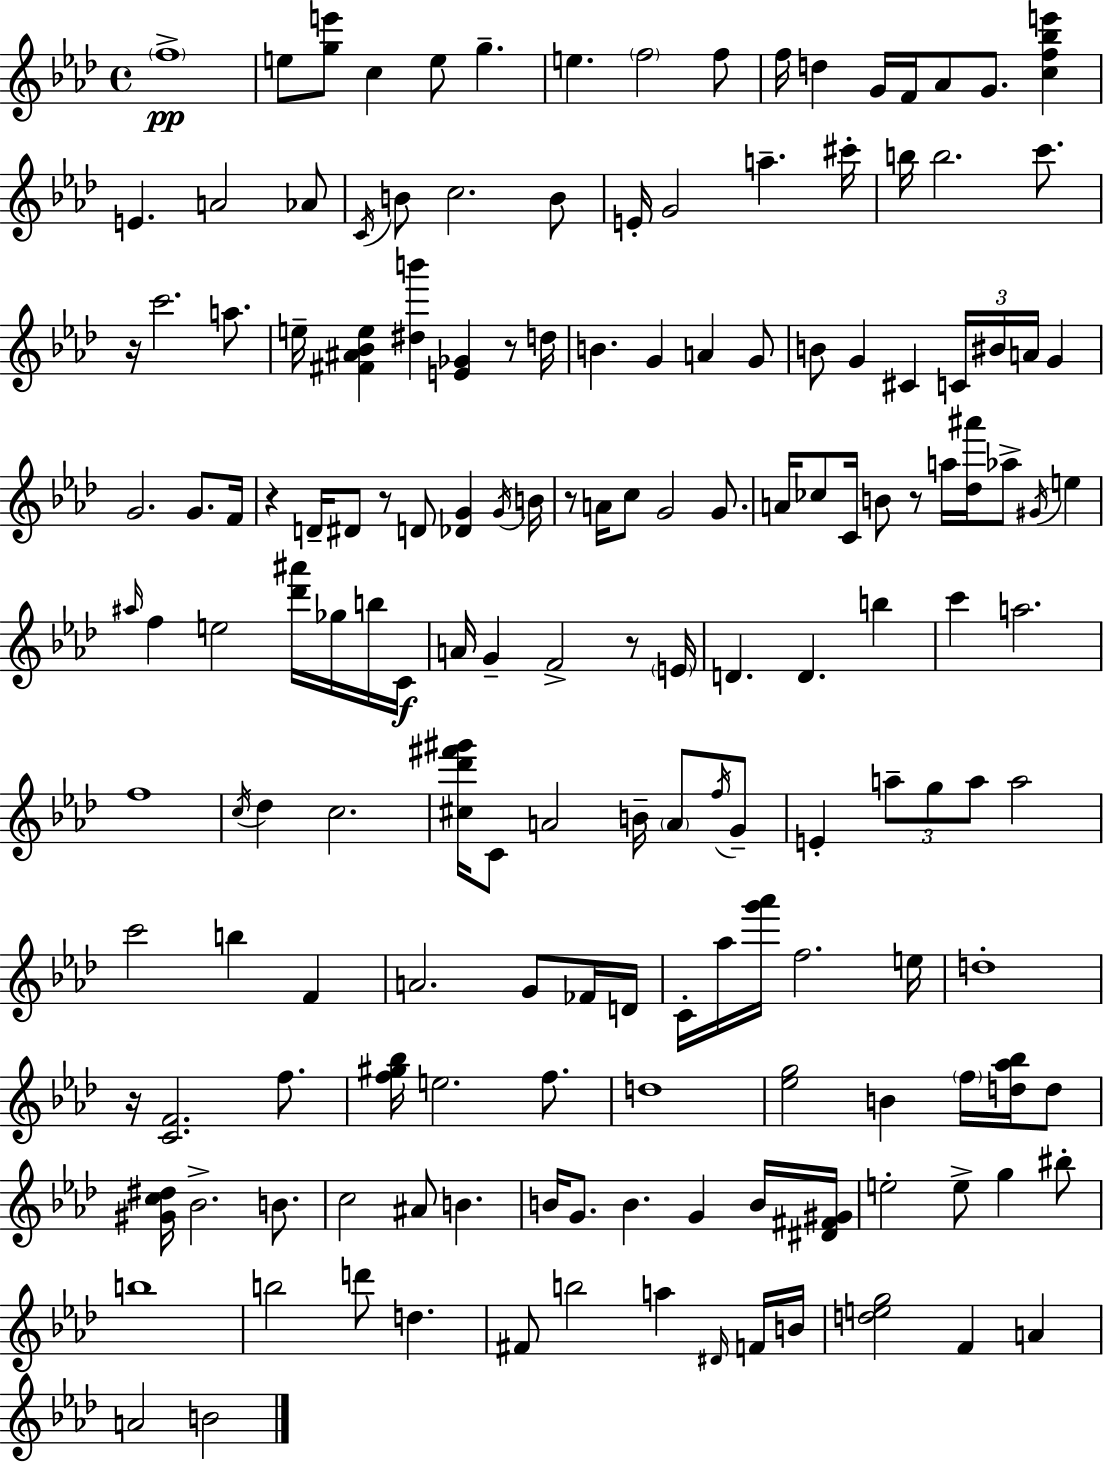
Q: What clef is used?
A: treble